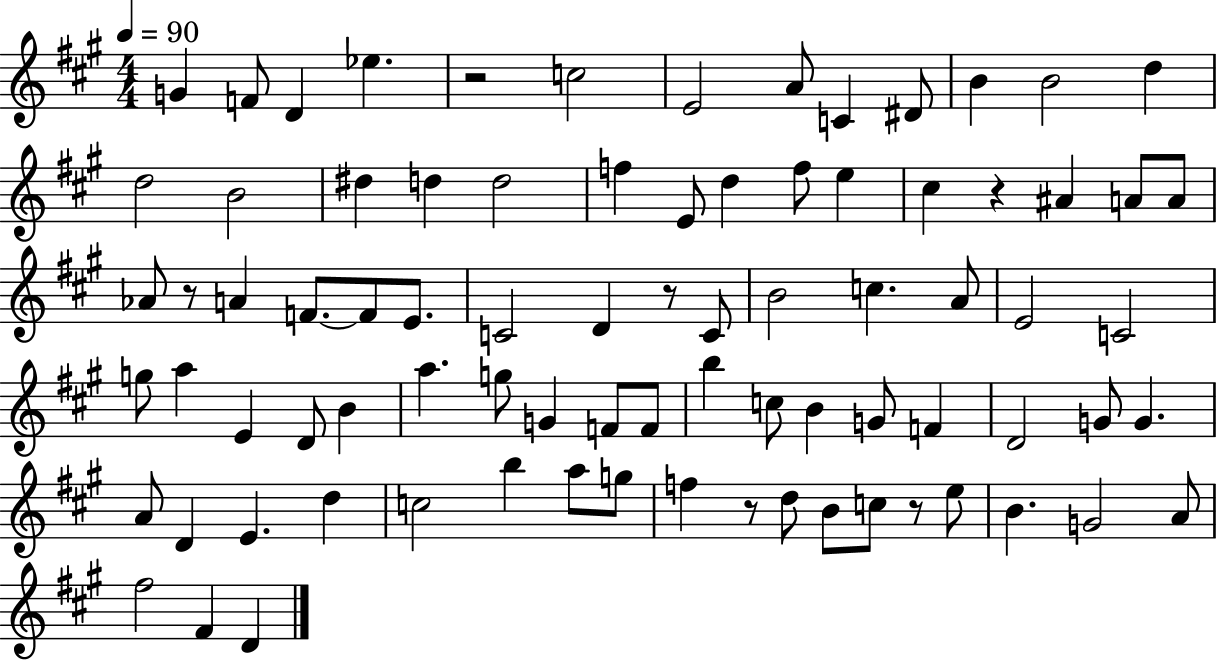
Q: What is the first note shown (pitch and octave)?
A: G4